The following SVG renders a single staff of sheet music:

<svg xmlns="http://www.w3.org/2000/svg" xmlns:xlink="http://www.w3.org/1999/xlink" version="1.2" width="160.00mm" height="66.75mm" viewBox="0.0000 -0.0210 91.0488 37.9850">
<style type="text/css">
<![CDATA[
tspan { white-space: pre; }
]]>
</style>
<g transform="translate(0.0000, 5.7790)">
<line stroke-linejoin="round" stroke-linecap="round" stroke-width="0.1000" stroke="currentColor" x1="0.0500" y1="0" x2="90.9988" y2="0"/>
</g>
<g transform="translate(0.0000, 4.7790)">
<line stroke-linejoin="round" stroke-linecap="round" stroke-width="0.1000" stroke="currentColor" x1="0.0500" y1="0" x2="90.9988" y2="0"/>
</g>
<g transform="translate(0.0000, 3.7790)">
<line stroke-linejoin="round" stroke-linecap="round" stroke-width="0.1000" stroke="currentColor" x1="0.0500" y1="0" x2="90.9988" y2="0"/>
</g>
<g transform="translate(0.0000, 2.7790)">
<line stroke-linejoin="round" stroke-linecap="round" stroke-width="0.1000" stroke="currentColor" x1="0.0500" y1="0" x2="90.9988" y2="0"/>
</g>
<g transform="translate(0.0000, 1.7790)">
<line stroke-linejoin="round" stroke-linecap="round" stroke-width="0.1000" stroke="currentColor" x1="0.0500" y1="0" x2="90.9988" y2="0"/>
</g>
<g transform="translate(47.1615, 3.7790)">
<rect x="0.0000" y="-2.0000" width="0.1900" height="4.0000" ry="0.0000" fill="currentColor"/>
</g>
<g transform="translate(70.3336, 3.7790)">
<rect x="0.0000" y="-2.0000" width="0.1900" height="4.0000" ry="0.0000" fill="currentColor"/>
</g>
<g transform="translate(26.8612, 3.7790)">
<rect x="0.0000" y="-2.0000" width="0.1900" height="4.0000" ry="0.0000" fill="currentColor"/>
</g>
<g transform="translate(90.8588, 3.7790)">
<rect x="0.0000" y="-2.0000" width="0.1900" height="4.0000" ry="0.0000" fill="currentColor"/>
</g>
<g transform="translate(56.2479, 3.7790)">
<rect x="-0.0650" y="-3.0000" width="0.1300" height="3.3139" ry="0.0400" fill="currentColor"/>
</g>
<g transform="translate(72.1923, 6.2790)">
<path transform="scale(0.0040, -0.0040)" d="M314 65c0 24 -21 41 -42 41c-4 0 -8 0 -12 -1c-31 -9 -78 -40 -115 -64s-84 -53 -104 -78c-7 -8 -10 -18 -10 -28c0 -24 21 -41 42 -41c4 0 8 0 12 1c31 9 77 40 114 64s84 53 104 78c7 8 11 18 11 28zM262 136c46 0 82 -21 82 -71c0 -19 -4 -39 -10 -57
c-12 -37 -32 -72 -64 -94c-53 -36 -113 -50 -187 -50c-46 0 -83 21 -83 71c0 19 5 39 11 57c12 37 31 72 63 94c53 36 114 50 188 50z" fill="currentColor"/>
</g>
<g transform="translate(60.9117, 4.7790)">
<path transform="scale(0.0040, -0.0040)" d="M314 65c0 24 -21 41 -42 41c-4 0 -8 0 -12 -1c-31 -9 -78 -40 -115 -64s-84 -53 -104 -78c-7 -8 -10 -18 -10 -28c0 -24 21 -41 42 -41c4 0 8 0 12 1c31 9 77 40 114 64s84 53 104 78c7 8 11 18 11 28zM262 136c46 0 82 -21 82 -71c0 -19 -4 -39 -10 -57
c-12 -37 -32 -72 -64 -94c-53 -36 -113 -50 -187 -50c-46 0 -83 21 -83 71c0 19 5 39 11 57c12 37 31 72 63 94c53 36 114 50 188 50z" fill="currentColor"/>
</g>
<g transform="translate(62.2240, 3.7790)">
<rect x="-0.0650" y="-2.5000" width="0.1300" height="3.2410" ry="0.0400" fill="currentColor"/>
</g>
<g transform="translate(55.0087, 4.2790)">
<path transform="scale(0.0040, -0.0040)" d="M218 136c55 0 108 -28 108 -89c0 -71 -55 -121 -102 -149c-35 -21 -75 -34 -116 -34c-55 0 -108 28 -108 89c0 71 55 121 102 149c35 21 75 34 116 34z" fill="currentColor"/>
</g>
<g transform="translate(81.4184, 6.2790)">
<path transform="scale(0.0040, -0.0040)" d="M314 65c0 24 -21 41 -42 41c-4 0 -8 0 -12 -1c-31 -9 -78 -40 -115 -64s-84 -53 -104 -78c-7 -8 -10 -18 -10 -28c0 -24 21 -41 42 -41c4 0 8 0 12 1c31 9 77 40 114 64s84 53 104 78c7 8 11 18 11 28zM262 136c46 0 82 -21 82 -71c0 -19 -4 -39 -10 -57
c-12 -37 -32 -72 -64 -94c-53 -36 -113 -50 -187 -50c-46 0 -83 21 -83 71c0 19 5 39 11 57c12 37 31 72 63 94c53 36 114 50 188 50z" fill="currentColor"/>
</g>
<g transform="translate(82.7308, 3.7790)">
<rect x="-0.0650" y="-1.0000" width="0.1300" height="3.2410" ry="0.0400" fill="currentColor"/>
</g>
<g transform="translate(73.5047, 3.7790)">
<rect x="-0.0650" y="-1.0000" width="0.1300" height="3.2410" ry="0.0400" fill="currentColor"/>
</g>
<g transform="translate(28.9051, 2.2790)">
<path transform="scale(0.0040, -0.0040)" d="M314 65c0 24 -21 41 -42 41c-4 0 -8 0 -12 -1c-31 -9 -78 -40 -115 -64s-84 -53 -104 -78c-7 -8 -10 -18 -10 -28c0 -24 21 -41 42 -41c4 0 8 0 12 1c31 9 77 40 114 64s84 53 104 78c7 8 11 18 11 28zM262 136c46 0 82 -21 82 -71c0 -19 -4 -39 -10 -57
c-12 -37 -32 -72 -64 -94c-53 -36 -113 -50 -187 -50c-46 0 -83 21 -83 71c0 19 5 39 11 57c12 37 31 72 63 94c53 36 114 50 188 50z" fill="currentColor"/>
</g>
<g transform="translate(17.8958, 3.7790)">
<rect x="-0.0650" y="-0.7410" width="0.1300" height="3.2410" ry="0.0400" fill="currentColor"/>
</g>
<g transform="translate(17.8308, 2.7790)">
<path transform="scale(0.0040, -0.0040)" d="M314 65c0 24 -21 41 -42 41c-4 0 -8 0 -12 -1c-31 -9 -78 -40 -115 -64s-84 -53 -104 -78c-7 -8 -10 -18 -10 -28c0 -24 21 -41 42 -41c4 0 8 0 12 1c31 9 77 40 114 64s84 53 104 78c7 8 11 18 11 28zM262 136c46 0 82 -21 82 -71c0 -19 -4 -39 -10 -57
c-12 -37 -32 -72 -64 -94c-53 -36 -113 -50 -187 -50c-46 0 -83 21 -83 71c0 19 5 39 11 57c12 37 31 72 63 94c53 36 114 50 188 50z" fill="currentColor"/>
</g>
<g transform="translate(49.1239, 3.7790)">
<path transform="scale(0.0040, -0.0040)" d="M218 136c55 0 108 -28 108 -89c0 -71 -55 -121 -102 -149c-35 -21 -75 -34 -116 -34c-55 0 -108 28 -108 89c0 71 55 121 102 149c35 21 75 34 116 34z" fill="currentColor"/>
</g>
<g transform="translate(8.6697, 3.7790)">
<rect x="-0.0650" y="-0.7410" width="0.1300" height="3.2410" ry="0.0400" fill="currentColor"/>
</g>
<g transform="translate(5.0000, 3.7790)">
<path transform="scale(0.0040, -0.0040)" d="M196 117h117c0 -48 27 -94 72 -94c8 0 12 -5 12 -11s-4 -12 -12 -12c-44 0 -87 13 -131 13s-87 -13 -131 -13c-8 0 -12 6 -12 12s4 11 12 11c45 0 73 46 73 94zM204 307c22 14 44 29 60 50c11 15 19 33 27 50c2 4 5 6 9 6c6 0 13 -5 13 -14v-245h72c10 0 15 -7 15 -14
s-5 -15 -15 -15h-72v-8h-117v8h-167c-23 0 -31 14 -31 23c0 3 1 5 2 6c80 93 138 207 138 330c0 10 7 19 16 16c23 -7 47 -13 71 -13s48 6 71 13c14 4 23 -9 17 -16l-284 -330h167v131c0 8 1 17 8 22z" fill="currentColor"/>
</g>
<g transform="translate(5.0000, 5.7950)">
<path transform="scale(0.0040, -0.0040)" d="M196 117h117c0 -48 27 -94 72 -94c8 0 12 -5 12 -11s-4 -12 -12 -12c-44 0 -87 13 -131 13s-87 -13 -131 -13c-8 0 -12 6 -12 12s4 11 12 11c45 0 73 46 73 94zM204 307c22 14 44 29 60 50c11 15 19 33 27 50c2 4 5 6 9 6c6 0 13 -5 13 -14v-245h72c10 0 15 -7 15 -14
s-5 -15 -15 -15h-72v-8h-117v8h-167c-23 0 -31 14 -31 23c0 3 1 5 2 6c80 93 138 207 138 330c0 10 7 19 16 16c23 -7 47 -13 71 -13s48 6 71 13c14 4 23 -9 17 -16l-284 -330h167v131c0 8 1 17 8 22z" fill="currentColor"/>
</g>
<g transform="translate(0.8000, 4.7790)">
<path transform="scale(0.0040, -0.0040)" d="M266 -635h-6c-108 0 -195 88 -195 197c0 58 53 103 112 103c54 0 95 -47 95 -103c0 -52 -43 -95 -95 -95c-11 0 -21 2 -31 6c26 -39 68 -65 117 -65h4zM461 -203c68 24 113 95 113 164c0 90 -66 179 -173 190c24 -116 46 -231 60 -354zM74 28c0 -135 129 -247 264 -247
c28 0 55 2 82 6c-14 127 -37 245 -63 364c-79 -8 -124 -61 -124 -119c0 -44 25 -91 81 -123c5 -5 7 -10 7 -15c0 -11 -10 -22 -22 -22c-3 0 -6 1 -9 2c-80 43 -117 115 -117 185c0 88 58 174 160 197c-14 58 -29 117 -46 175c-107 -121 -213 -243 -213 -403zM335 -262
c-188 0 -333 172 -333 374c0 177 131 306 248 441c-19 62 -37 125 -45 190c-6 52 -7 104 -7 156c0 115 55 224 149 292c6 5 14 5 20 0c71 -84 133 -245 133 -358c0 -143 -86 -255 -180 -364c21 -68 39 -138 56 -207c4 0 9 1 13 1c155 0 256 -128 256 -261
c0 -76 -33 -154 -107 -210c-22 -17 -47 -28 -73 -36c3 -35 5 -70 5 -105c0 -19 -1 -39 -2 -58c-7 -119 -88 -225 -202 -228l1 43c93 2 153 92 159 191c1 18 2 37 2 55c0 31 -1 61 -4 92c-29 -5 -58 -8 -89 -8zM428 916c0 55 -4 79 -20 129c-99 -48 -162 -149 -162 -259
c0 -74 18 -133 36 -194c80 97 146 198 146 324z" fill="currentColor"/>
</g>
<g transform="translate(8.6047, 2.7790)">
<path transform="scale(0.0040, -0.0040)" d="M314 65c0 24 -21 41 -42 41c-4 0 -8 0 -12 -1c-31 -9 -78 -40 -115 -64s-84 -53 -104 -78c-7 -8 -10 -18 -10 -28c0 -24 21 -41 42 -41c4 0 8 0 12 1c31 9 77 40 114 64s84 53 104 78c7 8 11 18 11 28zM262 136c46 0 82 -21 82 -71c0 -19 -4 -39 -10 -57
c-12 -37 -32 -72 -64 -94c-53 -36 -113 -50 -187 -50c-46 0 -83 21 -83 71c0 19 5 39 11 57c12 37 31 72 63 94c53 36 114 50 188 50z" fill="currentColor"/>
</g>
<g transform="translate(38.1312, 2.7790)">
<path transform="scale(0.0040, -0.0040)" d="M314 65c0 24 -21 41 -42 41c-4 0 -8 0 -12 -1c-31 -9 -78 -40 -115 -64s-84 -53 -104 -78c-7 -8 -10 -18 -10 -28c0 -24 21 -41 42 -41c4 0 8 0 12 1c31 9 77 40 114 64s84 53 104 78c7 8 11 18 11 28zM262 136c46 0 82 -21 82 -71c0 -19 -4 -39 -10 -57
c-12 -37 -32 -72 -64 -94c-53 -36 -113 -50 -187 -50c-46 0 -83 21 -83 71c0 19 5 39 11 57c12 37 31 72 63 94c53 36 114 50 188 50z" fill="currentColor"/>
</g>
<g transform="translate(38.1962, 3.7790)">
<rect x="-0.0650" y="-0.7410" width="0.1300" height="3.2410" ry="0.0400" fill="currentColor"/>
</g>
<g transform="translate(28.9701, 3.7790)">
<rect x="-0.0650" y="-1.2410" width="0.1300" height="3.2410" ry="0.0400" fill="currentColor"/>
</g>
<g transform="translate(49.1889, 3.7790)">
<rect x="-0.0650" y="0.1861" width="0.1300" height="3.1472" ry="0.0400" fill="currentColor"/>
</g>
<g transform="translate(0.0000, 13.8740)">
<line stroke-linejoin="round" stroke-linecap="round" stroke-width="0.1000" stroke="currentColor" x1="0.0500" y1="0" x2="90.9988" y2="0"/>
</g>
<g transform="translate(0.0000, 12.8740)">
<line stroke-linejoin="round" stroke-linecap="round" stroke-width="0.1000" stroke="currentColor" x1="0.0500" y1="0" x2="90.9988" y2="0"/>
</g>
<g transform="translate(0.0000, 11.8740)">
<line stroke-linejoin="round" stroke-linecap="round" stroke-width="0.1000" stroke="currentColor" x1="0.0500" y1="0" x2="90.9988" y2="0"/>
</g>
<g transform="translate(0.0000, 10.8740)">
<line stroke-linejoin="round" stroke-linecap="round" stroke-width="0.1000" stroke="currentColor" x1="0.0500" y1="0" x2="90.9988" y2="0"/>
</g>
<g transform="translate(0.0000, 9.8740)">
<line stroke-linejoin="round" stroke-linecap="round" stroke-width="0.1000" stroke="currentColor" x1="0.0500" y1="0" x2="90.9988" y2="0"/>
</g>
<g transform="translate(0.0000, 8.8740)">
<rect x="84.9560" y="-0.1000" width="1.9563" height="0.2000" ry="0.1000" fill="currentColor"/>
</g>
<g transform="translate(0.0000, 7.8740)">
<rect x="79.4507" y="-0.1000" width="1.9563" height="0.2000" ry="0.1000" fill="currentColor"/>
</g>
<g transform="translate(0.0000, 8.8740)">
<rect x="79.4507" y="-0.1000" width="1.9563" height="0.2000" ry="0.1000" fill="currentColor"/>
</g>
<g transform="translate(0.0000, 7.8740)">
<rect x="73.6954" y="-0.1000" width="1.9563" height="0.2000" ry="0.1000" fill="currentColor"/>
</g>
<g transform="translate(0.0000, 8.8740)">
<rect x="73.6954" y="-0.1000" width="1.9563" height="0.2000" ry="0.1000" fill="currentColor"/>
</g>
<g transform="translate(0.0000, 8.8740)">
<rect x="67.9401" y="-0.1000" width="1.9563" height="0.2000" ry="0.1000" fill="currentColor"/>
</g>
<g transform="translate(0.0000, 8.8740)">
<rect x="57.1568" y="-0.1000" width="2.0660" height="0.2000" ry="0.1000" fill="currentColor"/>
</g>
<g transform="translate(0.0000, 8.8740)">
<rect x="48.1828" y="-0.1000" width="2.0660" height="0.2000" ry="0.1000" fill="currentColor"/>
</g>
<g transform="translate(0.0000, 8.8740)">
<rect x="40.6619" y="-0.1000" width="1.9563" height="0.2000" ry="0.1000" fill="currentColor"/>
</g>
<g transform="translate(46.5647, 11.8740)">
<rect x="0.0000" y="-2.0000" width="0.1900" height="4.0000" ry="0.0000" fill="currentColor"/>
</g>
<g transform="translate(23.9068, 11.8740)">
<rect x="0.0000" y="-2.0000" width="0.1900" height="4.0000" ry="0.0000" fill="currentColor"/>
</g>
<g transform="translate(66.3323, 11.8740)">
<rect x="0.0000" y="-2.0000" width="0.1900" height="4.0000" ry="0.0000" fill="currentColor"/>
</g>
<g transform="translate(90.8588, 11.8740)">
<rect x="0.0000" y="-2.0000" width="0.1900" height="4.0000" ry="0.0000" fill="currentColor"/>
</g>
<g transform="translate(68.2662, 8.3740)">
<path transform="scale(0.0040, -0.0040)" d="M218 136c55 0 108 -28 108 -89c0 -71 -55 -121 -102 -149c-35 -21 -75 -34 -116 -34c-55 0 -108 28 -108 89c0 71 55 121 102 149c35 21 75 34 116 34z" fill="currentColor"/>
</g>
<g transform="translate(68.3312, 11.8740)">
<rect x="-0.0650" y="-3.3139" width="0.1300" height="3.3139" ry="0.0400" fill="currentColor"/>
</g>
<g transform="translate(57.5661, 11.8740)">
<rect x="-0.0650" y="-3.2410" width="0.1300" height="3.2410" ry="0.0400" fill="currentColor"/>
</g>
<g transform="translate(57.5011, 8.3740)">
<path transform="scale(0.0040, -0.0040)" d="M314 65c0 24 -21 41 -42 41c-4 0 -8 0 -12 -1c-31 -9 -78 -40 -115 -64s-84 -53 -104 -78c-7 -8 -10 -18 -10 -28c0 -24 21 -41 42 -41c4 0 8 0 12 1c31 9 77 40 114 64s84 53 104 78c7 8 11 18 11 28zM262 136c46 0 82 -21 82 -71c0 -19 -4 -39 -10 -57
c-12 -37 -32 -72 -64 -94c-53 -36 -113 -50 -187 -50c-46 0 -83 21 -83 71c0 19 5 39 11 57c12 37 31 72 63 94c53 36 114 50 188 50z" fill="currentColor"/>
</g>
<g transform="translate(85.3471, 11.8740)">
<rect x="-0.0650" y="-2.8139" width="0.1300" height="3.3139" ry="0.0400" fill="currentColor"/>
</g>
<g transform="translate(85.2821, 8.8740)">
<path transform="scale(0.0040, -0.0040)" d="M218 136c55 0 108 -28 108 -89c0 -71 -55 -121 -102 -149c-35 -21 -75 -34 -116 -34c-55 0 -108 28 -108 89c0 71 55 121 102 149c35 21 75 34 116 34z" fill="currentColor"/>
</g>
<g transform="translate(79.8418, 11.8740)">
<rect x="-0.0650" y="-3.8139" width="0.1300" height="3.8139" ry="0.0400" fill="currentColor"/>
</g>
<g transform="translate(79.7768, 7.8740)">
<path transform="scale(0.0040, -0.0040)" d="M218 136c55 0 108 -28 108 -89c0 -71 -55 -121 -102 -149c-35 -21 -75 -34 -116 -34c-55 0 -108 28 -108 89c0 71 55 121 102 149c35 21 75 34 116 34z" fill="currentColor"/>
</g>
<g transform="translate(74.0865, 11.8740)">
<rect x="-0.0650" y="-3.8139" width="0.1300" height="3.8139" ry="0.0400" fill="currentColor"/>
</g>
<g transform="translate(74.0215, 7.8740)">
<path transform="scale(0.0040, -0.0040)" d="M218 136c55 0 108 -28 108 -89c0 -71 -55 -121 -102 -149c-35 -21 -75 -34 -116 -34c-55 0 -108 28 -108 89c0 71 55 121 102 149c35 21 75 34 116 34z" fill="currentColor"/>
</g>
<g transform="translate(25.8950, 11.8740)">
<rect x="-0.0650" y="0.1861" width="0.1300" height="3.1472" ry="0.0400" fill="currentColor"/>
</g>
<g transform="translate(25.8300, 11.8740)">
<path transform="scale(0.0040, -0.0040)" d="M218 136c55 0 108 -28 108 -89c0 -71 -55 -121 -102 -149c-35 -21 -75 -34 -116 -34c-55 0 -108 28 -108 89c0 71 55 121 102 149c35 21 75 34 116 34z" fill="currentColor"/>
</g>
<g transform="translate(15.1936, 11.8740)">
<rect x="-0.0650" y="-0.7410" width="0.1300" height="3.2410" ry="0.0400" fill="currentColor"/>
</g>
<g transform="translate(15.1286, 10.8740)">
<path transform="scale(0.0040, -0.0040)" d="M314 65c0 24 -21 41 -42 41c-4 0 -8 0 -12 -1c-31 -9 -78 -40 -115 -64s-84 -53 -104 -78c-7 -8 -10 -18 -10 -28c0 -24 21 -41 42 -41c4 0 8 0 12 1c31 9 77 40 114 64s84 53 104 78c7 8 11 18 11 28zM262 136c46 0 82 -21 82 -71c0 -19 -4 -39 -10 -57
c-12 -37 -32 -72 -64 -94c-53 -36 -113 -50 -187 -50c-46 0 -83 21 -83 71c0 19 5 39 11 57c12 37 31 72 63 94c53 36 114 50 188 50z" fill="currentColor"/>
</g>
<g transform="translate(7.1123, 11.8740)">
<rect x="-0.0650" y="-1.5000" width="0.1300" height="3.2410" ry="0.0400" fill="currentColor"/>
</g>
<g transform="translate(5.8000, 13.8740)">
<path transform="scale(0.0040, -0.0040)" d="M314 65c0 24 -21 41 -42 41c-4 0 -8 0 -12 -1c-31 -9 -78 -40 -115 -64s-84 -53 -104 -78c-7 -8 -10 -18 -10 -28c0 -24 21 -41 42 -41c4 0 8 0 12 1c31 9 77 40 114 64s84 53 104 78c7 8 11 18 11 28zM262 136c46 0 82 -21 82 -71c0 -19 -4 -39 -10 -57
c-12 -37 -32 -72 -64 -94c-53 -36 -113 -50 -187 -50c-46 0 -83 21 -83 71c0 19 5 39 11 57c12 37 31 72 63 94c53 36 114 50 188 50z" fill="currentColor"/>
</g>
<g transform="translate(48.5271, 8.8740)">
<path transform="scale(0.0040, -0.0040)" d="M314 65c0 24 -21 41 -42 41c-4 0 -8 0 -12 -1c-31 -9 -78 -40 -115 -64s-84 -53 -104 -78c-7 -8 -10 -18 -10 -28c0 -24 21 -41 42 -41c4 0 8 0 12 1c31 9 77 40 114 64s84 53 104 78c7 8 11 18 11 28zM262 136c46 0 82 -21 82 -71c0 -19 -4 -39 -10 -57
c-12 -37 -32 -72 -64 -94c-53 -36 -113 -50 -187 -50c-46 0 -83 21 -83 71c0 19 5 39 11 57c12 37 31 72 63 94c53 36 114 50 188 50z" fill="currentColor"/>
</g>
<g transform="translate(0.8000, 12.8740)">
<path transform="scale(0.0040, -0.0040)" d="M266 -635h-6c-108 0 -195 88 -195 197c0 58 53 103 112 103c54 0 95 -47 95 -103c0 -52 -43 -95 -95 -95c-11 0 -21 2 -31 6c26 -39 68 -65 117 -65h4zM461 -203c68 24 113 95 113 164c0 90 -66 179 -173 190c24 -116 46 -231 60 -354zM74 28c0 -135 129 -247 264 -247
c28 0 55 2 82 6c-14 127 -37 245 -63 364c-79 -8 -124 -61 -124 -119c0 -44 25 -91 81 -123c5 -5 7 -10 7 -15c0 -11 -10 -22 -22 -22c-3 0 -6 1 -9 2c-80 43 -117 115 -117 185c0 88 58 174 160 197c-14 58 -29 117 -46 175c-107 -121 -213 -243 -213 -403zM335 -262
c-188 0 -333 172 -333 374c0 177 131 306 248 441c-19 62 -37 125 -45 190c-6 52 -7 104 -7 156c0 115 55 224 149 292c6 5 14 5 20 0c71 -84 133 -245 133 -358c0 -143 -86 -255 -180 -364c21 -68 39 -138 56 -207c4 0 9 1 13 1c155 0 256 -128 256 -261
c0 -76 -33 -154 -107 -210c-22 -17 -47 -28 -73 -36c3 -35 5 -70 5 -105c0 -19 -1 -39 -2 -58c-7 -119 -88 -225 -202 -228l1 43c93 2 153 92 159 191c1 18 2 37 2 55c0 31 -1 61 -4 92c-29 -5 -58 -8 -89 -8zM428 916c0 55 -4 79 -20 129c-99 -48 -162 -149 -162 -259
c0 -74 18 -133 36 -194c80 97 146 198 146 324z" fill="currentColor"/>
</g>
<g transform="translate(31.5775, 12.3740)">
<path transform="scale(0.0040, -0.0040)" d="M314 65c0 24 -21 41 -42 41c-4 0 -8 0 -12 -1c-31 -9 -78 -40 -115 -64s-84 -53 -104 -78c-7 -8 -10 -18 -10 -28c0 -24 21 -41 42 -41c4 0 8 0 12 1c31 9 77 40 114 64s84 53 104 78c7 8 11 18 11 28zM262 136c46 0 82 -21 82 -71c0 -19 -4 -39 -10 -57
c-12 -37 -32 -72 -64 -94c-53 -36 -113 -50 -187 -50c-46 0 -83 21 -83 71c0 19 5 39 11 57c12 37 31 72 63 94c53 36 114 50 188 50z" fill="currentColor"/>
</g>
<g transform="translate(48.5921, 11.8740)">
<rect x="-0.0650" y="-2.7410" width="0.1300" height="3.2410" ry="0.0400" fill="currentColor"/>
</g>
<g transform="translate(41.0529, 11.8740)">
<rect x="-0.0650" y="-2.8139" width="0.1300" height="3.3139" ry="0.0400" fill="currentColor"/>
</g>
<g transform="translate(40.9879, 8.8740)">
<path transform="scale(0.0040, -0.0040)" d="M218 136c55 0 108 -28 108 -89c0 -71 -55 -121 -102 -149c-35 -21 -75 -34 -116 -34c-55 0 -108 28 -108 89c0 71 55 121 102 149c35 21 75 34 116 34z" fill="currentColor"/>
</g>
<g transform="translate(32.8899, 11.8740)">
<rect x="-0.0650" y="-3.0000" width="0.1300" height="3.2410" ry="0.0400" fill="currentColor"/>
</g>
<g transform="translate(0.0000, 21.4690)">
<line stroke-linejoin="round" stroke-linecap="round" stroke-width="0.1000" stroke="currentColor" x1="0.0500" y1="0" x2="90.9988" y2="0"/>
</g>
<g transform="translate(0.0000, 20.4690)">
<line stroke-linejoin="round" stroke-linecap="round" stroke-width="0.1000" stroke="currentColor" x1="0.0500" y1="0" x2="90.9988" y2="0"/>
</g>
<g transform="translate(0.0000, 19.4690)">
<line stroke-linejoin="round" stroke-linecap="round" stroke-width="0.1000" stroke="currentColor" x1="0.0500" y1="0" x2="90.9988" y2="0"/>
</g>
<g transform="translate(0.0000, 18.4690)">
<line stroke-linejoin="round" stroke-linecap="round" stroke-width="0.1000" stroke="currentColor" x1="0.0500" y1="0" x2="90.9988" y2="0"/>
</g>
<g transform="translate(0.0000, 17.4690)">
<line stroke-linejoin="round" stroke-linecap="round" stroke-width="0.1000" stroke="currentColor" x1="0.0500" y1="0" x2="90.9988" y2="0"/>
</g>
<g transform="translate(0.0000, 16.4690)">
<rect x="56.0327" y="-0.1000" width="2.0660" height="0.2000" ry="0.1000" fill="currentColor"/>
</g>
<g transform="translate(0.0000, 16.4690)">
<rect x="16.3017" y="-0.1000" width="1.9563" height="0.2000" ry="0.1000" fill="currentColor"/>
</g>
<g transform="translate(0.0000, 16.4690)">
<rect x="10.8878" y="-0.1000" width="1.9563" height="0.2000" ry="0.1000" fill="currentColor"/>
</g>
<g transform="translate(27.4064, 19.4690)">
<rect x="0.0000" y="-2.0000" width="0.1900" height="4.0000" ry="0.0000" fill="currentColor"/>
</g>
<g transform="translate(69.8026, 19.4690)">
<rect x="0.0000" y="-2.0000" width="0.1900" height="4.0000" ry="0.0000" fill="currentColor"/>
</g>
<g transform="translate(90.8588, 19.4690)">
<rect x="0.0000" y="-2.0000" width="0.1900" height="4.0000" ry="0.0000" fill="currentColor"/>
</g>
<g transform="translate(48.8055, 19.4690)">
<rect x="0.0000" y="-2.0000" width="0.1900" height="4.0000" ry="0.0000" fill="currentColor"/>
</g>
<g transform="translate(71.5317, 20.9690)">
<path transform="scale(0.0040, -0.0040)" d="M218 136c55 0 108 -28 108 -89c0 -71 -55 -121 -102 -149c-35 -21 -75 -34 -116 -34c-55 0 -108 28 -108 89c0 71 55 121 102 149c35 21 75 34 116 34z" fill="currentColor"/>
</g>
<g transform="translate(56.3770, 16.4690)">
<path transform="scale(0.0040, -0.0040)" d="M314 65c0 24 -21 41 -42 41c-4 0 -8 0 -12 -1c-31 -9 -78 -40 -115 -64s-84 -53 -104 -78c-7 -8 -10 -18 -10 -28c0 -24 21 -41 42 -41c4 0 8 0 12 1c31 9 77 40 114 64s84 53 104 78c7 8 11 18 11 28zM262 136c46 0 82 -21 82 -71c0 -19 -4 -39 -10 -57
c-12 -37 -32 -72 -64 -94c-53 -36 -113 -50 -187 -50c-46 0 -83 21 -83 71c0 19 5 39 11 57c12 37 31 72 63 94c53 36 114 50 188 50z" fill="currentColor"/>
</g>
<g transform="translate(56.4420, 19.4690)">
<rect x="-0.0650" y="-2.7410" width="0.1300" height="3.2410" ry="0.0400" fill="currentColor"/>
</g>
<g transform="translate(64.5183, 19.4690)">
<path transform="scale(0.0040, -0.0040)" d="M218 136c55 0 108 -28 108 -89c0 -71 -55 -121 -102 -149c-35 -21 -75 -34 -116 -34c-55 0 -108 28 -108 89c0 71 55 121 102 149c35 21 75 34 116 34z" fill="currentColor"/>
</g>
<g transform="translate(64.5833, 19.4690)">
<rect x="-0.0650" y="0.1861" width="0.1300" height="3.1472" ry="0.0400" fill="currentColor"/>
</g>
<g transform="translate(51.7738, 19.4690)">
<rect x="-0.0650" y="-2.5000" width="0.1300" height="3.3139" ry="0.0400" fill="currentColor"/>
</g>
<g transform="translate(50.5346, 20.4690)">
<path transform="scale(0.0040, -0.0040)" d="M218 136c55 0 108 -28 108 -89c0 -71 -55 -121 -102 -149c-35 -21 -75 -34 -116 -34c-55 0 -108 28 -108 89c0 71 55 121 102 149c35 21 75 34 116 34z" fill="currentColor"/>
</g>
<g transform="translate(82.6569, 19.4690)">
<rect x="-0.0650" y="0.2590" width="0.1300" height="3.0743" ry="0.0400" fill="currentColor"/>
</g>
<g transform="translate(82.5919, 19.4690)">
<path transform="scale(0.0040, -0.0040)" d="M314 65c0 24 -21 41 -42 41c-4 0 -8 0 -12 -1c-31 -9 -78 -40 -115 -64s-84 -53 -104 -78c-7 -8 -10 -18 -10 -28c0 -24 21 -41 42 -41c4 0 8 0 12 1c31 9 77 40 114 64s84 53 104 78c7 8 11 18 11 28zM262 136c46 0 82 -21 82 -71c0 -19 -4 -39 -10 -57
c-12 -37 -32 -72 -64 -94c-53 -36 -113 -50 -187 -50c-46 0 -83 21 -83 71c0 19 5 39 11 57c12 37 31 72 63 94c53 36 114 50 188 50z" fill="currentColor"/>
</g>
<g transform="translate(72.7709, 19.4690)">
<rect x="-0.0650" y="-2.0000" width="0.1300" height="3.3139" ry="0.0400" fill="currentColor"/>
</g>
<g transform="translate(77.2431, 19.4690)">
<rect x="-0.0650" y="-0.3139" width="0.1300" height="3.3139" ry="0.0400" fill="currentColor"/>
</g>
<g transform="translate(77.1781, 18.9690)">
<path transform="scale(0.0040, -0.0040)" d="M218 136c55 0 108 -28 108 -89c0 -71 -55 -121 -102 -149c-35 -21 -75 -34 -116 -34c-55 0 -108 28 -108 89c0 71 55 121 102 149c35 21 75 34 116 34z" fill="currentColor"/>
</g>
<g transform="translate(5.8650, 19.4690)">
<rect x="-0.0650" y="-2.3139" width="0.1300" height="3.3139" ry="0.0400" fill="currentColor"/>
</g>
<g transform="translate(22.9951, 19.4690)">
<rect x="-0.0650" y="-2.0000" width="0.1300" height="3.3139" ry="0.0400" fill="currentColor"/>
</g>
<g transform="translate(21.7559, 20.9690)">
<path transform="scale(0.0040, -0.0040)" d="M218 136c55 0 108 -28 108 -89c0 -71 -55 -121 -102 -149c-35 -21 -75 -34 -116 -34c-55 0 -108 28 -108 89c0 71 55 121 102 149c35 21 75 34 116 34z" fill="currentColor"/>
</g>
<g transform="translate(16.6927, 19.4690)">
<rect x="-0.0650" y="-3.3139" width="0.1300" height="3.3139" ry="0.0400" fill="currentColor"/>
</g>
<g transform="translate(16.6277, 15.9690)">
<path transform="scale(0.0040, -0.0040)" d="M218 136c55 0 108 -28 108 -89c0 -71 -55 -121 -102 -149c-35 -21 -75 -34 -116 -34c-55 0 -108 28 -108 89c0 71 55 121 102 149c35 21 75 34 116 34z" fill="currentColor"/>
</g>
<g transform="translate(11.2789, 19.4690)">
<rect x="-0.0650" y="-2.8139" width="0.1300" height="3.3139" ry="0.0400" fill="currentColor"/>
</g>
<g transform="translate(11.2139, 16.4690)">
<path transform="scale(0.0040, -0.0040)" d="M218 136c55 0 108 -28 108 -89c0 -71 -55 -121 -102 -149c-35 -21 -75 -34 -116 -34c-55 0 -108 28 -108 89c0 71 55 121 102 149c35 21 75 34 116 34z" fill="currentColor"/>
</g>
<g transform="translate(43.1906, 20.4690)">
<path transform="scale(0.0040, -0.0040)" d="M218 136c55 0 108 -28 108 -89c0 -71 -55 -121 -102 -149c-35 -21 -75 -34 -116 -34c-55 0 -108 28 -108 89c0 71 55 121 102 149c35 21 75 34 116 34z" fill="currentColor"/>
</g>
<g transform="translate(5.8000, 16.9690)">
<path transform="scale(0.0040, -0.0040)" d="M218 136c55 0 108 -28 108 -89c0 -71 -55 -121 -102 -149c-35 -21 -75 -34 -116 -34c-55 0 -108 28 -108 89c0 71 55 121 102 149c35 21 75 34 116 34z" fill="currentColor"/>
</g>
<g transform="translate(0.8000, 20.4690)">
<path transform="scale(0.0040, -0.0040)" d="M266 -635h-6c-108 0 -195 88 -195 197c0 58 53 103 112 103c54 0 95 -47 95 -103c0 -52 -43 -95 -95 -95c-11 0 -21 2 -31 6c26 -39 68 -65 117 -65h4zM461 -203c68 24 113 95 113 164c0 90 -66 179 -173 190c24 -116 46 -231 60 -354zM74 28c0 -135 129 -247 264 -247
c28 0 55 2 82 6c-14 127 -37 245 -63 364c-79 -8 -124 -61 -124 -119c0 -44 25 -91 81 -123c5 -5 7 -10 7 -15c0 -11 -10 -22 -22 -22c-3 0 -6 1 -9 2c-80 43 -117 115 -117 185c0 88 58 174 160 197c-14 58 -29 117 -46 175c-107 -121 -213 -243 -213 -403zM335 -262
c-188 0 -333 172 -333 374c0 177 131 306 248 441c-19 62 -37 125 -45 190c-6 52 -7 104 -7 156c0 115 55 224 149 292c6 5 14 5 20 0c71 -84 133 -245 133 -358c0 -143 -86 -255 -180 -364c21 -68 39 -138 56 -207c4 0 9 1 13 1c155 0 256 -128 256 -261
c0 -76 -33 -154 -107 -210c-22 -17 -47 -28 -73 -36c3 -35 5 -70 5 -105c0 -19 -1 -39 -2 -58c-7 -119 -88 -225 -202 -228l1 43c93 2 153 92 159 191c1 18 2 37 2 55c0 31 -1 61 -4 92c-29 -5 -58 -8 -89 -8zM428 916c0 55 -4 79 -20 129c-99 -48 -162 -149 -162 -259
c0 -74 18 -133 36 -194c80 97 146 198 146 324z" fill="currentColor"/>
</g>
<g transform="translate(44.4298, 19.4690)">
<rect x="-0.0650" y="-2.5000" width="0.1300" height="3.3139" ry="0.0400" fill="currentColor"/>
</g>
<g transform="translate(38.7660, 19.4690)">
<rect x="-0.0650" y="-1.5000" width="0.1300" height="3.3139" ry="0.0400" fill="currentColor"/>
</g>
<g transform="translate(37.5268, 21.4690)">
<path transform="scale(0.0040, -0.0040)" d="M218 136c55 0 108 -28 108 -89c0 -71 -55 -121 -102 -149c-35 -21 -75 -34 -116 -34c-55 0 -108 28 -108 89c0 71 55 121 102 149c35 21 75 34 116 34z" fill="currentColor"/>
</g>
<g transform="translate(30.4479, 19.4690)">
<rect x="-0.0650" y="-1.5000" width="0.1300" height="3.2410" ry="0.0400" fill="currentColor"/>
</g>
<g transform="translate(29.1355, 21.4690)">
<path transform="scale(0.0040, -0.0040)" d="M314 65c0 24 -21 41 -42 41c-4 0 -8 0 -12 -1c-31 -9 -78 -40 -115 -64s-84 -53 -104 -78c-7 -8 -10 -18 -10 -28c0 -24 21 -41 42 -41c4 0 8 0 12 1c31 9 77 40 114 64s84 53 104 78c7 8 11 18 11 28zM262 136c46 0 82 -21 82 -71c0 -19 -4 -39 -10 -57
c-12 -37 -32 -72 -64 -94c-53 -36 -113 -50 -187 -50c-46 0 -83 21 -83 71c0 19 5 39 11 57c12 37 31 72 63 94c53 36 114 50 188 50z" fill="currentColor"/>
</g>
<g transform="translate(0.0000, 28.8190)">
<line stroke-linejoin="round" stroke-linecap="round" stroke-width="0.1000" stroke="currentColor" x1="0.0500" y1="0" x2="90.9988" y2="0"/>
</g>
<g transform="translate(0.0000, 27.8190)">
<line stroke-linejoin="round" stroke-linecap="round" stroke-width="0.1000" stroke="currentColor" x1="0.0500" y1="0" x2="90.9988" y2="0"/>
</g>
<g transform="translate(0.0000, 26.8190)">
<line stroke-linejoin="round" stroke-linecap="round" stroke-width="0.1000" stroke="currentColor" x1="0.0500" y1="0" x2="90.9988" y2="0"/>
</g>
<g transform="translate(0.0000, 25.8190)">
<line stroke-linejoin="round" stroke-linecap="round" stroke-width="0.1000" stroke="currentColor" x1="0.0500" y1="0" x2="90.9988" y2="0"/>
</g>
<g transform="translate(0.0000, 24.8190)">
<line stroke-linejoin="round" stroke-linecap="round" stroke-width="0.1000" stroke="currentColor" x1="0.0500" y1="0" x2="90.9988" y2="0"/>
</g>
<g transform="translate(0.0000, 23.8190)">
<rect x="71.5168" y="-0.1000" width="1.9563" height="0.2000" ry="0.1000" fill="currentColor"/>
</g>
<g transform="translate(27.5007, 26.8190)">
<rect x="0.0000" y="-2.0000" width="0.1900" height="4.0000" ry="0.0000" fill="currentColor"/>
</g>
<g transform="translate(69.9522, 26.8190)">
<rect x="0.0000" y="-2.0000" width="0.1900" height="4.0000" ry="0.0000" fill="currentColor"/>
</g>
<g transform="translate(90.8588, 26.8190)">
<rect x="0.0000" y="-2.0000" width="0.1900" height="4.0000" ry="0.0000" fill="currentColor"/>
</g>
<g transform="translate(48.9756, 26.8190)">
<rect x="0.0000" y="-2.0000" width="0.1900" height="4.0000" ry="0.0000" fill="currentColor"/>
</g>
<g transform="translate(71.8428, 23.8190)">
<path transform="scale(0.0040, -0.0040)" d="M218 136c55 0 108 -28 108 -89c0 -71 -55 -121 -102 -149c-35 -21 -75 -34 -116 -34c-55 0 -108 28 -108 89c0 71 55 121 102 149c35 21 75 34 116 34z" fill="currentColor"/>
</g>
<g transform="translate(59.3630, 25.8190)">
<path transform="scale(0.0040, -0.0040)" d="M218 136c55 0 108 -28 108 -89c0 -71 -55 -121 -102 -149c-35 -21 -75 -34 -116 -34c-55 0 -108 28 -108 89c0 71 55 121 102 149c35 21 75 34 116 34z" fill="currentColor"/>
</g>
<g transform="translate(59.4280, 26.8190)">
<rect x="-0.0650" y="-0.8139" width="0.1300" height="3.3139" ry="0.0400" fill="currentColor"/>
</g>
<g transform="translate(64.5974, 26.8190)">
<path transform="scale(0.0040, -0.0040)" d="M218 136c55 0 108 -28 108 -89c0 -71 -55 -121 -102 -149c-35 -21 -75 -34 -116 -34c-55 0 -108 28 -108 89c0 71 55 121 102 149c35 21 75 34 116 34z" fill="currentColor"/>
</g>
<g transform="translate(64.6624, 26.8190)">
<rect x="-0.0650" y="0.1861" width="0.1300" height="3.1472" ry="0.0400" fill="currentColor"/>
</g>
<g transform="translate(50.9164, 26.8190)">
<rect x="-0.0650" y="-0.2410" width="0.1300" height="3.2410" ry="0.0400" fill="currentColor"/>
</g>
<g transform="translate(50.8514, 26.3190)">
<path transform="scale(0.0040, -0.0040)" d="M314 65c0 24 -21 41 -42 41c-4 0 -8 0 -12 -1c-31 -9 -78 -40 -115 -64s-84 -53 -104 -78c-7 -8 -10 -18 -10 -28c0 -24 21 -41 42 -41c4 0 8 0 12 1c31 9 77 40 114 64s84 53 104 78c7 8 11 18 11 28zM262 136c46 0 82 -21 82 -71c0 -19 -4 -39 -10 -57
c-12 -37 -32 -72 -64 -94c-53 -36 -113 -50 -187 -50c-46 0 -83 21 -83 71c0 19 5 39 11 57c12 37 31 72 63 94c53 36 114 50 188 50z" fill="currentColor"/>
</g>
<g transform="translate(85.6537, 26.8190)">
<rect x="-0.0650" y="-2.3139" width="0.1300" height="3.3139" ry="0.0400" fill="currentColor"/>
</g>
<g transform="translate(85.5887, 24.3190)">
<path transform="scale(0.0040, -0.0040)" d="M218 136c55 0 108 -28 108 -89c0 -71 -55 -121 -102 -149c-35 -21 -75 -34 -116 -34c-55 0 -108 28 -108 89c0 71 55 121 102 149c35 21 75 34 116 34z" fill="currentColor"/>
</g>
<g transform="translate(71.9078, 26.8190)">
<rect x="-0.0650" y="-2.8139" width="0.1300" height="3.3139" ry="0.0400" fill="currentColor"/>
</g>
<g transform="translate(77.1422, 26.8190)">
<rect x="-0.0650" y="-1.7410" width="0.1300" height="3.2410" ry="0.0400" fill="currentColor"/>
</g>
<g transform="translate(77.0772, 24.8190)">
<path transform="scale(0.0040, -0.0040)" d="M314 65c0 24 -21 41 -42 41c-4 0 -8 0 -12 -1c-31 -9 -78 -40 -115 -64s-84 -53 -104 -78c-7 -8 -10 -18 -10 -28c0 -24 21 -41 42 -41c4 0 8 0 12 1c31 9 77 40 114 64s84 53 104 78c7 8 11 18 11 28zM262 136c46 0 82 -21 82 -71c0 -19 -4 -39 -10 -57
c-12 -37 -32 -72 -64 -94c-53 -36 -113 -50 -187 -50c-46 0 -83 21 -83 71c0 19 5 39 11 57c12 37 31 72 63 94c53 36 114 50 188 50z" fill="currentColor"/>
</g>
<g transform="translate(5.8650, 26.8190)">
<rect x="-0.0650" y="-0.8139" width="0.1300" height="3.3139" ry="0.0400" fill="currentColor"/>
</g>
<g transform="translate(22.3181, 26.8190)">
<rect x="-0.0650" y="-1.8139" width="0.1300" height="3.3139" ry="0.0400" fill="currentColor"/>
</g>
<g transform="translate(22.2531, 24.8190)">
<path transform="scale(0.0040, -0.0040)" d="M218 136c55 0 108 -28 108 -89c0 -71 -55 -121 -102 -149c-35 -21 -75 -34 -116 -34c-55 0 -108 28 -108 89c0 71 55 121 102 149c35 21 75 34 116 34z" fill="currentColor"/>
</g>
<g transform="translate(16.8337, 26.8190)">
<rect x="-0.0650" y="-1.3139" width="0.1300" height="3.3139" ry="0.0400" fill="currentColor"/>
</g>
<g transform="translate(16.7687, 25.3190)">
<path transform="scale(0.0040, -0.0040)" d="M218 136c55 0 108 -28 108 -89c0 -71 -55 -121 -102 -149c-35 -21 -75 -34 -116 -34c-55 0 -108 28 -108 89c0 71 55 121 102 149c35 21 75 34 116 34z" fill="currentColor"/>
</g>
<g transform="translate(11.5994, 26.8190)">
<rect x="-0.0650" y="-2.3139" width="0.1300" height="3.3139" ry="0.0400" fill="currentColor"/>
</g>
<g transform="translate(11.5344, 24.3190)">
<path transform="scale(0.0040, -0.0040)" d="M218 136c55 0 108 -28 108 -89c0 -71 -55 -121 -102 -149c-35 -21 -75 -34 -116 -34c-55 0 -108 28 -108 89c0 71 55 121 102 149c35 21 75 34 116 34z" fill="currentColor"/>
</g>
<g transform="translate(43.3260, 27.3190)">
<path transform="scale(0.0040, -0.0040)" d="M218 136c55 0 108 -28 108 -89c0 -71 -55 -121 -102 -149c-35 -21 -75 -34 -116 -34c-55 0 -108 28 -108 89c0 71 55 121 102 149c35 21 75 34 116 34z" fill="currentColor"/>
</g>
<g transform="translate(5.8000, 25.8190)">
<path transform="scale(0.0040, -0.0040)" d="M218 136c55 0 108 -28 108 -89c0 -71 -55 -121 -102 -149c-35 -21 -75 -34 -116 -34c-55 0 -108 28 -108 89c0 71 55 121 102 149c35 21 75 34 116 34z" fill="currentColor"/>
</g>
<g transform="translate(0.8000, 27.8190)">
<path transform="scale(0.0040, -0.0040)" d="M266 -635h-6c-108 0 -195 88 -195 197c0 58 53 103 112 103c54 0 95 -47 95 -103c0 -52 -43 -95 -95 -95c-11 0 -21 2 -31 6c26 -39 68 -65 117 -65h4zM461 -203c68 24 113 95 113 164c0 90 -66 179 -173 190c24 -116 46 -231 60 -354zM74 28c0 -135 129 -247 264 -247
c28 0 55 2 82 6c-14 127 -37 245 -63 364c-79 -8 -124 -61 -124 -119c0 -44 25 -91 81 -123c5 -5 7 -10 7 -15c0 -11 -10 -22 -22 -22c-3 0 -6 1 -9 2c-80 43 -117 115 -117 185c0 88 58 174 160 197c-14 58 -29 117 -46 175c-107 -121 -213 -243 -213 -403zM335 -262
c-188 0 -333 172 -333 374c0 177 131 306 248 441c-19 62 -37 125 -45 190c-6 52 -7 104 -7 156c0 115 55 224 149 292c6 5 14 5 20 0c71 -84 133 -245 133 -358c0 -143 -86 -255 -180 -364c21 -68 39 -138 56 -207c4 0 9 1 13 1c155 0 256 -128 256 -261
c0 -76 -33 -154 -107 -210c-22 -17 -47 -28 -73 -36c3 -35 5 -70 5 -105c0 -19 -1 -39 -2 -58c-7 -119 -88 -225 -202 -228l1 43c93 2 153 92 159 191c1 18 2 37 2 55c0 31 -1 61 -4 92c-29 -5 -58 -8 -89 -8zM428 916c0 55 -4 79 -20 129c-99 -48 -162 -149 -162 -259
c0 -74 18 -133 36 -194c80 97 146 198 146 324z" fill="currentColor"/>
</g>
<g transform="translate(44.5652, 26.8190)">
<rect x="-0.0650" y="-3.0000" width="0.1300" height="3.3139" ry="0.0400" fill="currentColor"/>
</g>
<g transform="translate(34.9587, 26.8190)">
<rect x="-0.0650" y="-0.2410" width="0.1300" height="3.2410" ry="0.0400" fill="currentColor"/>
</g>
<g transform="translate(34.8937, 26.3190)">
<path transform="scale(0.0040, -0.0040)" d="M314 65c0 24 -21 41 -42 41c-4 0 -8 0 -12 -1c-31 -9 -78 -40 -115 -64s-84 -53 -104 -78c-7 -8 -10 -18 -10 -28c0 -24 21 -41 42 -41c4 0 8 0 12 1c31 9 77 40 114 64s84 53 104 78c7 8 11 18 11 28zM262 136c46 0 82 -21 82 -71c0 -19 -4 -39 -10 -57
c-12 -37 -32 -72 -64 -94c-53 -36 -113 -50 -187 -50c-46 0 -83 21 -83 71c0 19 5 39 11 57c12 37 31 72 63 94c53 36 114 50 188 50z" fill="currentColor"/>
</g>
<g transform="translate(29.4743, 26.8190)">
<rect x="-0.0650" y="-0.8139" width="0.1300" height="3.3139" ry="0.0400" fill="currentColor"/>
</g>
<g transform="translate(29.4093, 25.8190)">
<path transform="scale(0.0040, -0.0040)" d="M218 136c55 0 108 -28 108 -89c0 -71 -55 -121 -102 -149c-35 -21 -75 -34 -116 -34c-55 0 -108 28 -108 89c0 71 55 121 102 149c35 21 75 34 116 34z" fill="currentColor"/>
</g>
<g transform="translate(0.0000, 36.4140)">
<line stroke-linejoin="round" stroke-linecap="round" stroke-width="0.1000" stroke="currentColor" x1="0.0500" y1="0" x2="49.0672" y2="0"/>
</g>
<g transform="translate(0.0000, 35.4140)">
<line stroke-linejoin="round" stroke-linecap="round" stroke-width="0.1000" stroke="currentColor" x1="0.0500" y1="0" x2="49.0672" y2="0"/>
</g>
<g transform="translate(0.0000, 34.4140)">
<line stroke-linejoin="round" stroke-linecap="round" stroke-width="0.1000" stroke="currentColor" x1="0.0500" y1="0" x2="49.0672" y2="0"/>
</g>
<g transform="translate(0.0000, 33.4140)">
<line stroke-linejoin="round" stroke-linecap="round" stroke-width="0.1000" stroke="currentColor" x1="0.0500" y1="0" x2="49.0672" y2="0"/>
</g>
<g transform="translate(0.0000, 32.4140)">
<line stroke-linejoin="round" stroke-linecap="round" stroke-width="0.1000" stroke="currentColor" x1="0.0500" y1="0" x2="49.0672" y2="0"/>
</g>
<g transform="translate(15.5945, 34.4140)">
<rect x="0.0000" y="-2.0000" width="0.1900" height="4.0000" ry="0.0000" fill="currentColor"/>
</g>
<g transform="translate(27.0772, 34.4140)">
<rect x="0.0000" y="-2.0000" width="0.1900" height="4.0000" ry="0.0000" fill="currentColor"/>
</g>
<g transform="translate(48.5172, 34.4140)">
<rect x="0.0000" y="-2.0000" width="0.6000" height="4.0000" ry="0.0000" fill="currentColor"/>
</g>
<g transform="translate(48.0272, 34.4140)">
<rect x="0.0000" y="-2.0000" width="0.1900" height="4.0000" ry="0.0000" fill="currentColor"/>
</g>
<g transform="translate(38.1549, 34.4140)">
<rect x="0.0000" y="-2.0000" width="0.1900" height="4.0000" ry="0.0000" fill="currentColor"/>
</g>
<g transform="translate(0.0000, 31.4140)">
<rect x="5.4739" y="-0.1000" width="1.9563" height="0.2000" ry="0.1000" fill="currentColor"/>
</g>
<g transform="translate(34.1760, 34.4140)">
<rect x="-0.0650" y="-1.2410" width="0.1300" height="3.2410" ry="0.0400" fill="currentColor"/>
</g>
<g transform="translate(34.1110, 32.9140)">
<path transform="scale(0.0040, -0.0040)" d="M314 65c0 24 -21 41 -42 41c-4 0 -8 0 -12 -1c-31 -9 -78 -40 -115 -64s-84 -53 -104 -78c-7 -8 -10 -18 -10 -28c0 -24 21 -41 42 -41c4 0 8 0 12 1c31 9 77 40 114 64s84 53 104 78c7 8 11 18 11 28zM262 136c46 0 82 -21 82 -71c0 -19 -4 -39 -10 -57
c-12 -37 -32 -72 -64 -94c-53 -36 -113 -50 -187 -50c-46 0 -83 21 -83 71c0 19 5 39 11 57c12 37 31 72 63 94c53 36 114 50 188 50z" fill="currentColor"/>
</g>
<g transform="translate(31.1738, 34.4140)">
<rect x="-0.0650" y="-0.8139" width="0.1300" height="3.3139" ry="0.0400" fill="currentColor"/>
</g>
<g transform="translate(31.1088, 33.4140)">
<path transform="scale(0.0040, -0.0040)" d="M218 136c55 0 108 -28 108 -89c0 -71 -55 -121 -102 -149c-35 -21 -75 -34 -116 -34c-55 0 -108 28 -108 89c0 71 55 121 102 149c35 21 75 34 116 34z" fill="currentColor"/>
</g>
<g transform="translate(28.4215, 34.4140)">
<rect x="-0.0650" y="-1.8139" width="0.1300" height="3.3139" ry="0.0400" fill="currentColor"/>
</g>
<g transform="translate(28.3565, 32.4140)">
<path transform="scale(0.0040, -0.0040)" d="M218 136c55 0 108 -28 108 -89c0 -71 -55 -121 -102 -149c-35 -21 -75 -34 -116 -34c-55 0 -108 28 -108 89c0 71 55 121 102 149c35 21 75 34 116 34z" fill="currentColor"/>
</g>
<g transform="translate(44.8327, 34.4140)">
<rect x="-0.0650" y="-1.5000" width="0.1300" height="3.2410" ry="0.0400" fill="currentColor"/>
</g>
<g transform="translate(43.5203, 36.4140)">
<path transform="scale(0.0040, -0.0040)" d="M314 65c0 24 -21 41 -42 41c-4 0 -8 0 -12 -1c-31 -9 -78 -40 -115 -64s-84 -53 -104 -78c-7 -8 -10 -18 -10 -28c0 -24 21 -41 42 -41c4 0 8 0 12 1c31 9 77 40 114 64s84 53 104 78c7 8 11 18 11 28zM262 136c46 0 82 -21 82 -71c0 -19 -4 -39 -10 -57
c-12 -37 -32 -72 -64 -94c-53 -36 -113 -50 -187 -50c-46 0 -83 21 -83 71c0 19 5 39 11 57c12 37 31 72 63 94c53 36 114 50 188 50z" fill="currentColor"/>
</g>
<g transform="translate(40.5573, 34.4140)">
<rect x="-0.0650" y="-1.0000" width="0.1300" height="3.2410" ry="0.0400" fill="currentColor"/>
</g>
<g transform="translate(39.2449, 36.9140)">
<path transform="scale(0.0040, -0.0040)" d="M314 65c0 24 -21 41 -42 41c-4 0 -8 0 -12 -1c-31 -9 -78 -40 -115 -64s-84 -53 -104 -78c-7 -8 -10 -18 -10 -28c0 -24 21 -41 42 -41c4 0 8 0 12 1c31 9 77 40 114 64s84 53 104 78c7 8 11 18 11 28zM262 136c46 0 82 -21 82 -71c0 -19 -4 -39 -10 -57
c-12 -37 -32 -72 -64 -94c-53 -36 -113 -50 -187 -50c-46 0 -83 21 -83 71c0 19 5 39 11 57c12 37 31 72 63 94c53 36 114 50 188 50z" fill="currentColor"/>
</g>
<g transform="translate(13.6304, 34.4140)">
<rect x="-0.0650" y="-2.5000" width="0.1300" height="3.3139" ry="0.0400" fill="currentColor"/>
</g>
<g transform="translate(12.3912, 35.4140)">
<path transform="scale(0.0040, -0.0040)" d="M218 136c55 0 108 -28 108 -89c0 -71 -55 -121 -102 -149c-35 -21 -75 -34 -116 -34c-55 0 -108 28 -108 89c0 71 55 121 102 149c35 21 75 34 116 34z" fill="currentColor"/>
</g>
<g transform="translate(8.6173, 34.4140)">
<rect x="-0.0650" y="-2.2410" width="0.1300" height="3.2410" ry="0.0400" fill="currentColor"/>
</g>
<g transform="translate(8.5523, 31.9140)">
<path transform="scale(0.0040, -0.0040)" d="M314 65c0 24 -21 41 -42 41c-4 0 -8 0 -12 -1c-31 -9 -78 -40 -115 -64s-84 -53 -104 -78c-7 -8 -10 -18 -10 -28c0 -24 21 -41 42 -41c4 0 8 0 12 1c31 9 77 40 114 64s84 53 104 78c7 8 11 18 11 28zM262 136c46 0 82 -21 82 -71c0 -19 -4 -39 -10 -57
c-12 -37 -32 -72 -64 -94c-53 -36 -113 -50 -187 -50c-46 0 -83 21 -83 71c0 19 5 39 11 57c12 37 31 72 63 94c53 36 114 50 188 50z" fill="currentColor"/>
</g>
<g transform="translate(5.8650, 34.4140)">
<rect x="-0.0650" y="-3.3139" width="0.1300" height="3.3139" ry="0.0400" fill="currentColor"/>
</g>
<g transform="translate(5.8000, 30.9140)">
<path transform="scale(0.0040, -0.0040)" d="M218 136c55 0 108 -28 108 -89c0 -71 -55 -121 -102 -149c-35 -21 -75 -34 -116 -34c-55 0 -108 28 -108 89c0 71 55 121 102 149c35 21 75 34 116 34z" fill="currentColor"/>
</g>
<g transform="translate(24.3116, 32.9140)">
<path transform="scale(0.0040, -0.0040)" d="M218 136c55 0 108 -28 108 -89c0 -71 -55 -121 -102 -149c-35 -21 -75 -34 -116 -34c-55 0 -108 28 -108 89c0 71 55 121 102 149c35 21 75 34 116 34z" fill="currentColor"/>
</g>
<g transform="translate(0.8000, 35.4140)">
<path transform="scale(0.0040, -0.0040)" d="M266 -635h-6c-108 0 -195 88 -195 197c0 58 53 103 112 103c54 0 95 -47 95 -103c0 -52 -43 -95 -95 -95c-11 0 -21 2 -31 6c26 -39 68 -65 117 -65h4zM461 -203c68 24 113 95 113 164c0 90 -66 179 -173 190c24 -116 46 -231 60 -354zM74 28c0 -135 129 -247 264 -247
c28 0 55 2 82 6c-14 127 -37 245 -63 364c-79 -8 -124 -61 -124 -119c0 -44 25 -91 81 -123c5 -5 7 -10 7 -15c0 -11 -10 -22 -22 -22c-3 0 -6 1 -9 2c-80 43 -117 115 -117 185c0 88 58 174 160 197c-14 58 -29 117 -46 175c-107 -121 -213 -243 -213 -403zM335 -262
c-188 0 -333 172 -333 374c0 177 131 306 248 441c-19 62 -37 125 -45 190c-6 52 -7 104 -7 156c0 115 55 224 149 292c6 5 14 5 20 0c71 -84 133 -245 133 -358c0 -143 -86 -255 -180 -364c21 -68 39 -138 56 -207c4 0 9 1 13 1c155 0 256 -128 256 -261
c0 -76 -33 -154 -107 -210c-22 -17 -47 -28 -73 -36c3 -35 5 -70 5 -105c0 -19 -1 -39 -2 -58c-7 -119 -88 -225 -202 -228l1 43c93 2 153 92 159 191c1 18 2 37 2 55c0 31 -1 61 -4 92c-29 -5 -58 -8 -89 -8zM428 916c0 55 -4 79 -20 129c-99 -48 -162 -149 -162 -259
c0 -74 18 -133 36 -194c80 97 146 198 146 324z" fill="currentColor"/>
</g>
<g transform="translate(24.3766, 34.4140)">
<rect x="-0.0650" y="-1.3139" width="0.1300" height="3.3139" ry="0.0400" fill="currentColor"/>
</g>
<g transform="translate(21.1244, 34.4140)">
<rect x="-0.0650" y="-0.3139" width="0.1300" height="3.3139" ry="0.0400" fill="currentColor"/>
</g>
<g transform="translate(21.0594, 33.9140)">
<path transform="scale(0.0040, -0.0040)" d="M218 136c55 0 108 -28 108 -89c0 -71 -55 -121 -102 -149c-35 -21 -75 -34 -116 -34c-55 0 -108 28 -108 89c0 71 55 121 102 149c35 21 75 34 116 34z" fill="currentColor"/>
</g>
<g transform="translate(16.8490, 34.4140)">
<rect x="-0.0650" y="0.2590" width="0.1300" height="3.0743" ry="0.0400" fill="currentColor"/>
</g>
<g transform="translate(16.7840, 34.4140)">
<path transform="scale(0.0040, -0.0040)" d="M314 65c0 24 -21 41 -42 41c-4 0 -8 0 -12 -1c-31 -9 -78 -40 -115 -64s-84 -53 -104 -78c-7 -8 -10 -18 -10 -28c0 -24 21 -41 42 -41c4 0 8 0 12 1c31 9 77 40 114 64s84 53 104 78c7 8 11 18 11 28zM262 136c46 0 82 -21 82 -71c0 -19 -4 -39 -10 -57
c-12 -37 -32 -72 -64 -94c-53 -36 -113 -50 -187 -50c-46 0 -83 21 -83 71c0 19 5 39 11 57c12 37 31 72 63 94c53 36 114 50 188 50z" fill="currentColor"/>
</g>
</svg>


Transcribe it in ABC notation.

X:1
T:
M:4/4
L:1/8
K:C
d4 d4 | e4 d4 | B2 A2 G4 | D4 D4 |
E4 d4 | B2 A4 a2 | a4 b4 | b2 c'2 c'2 a2 |
g2 a2 b2 F2 | E4 E2 G2 | G2 a4 B2 | F2 c2 B4 |
d2 g2 e2 f2 | d2 c4 A2 | c4 d2 B2 | a2 f4 g2 |
b2 g4 G2 | B4 c2 e2 | f2 d2 e4 | D4 E4 |]